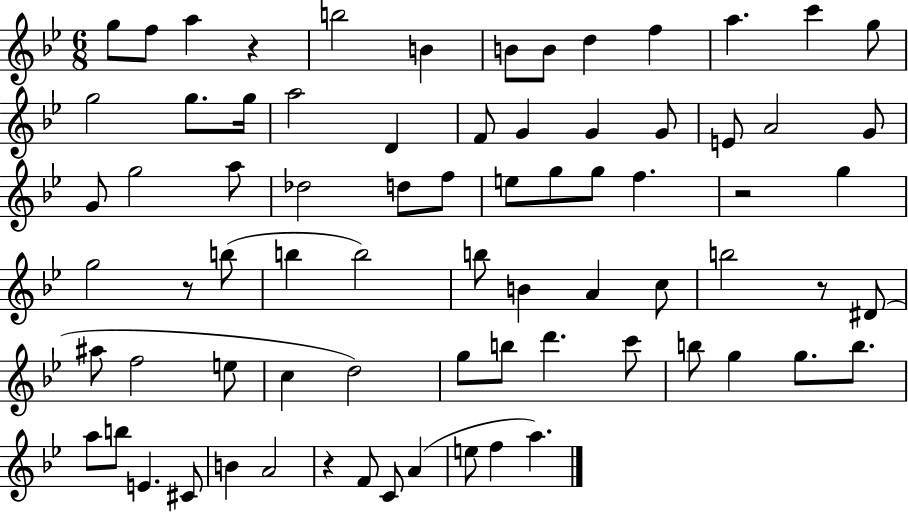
{
  \clef treble
  \numericTimeSignature
  \time 6/8
  \key bes \major
  g''8 f''8 a''4 r4 | b''2 b'4 | b'8 b'8 d''4 f''4 | a''4. c'''4 g''8 | \break g''2 g''8. g''16 | a''2 d'4 | f'8 g'4 g'4 g'8 | e'8 a'2 g'8 | \break g'8 g''2 a''8 | des''2 d''8 f''8 | e''8 g''8 g''8 f''4. | r2 g''4 | \break g''2 r8 b''8( | b''4 b''2) | b''8 b'4 a'4 c''8 | b''2 r8 dis'8( | \break ais''8 f''2 e''8 | c''4 d''2) | g''8 b''8 d'''4. c'''8 | b''8 g''4 g''8. b''8. | \break a''8 b''8 e'4. cis'8 | b'4 a'2 | r4 f'8 c'8 a'4( | e''8 f''4 a''4.) | \break \bar "|."
}